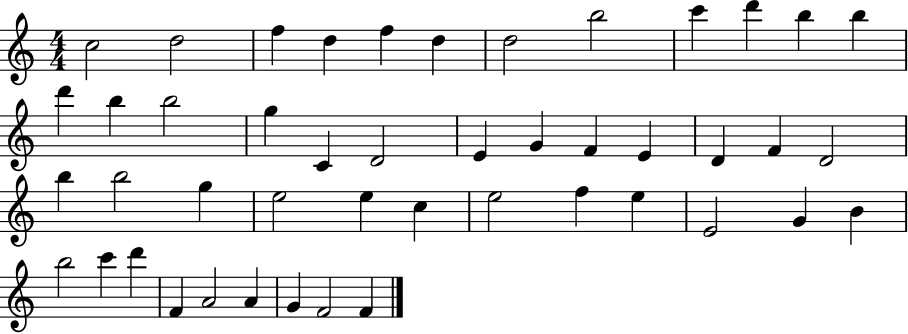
X:1
T:
M:4/4
L:1/8
K:C
c4 d4 | f2 d2 f2 d2 | d4 b4 | c'2 d'2 b2 b2 |
d'2 b2 b4 | g2 C2 D4 | E2 G2 F2 E2 | D2 F2 D4 |
b2 b4 g2 | e4 e2 c2 | e4 f2 e2 | E4 G2 B2 |
b4 c'2 d'2 | F2 A4 A2 | G2 F4 F2 |]